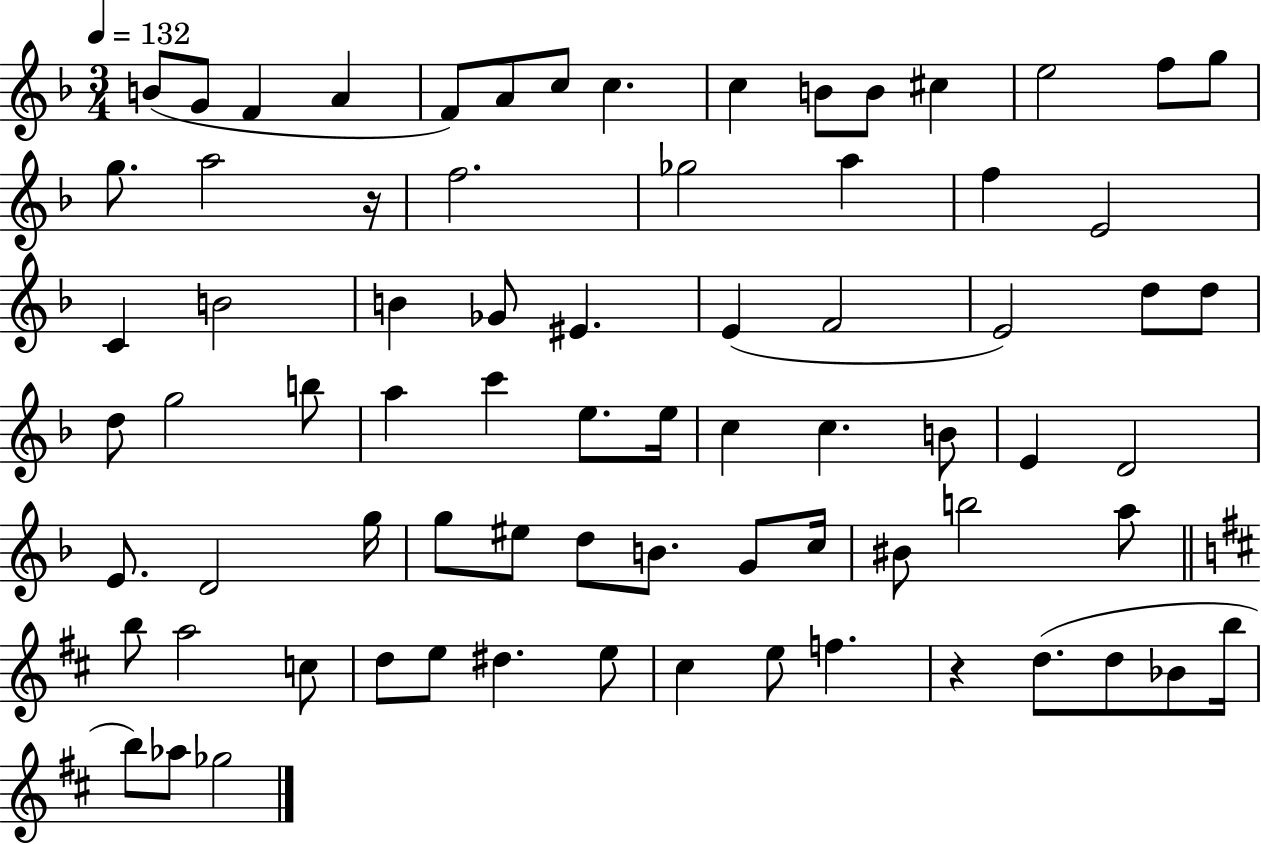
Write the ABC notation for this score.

X:1
T:
M:3/4
L:1/8
Q:1/4=132
K:F
(=B G F2 A2 | F) A c c3 | c2 =B =B ^c2 | e4 f g |
g3/2 a4 z/2 | f6 | _g4 a2 | f2 E4 |
C2 =B4 | =B2 _G ^E3 | (E2 F4 | E4) d d |
d g4 =b | a2 c'2 e3/2 e/2 | c2 c3 =B | E2 D4 |
E3/2 D4 g/2 | g ^e d =B3/2 G c/2 | ^B =b4 a ||
K:D
b a4 =c | d e ^d3 e | c2 e =f3 | z2 (d3/2 d _B =b/2 |
b) _a _g4 |]